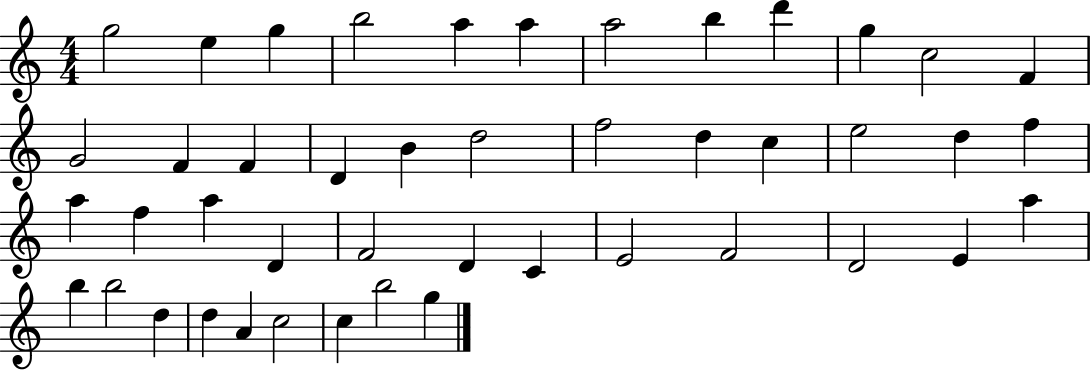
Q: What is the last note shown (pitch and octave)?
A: G5